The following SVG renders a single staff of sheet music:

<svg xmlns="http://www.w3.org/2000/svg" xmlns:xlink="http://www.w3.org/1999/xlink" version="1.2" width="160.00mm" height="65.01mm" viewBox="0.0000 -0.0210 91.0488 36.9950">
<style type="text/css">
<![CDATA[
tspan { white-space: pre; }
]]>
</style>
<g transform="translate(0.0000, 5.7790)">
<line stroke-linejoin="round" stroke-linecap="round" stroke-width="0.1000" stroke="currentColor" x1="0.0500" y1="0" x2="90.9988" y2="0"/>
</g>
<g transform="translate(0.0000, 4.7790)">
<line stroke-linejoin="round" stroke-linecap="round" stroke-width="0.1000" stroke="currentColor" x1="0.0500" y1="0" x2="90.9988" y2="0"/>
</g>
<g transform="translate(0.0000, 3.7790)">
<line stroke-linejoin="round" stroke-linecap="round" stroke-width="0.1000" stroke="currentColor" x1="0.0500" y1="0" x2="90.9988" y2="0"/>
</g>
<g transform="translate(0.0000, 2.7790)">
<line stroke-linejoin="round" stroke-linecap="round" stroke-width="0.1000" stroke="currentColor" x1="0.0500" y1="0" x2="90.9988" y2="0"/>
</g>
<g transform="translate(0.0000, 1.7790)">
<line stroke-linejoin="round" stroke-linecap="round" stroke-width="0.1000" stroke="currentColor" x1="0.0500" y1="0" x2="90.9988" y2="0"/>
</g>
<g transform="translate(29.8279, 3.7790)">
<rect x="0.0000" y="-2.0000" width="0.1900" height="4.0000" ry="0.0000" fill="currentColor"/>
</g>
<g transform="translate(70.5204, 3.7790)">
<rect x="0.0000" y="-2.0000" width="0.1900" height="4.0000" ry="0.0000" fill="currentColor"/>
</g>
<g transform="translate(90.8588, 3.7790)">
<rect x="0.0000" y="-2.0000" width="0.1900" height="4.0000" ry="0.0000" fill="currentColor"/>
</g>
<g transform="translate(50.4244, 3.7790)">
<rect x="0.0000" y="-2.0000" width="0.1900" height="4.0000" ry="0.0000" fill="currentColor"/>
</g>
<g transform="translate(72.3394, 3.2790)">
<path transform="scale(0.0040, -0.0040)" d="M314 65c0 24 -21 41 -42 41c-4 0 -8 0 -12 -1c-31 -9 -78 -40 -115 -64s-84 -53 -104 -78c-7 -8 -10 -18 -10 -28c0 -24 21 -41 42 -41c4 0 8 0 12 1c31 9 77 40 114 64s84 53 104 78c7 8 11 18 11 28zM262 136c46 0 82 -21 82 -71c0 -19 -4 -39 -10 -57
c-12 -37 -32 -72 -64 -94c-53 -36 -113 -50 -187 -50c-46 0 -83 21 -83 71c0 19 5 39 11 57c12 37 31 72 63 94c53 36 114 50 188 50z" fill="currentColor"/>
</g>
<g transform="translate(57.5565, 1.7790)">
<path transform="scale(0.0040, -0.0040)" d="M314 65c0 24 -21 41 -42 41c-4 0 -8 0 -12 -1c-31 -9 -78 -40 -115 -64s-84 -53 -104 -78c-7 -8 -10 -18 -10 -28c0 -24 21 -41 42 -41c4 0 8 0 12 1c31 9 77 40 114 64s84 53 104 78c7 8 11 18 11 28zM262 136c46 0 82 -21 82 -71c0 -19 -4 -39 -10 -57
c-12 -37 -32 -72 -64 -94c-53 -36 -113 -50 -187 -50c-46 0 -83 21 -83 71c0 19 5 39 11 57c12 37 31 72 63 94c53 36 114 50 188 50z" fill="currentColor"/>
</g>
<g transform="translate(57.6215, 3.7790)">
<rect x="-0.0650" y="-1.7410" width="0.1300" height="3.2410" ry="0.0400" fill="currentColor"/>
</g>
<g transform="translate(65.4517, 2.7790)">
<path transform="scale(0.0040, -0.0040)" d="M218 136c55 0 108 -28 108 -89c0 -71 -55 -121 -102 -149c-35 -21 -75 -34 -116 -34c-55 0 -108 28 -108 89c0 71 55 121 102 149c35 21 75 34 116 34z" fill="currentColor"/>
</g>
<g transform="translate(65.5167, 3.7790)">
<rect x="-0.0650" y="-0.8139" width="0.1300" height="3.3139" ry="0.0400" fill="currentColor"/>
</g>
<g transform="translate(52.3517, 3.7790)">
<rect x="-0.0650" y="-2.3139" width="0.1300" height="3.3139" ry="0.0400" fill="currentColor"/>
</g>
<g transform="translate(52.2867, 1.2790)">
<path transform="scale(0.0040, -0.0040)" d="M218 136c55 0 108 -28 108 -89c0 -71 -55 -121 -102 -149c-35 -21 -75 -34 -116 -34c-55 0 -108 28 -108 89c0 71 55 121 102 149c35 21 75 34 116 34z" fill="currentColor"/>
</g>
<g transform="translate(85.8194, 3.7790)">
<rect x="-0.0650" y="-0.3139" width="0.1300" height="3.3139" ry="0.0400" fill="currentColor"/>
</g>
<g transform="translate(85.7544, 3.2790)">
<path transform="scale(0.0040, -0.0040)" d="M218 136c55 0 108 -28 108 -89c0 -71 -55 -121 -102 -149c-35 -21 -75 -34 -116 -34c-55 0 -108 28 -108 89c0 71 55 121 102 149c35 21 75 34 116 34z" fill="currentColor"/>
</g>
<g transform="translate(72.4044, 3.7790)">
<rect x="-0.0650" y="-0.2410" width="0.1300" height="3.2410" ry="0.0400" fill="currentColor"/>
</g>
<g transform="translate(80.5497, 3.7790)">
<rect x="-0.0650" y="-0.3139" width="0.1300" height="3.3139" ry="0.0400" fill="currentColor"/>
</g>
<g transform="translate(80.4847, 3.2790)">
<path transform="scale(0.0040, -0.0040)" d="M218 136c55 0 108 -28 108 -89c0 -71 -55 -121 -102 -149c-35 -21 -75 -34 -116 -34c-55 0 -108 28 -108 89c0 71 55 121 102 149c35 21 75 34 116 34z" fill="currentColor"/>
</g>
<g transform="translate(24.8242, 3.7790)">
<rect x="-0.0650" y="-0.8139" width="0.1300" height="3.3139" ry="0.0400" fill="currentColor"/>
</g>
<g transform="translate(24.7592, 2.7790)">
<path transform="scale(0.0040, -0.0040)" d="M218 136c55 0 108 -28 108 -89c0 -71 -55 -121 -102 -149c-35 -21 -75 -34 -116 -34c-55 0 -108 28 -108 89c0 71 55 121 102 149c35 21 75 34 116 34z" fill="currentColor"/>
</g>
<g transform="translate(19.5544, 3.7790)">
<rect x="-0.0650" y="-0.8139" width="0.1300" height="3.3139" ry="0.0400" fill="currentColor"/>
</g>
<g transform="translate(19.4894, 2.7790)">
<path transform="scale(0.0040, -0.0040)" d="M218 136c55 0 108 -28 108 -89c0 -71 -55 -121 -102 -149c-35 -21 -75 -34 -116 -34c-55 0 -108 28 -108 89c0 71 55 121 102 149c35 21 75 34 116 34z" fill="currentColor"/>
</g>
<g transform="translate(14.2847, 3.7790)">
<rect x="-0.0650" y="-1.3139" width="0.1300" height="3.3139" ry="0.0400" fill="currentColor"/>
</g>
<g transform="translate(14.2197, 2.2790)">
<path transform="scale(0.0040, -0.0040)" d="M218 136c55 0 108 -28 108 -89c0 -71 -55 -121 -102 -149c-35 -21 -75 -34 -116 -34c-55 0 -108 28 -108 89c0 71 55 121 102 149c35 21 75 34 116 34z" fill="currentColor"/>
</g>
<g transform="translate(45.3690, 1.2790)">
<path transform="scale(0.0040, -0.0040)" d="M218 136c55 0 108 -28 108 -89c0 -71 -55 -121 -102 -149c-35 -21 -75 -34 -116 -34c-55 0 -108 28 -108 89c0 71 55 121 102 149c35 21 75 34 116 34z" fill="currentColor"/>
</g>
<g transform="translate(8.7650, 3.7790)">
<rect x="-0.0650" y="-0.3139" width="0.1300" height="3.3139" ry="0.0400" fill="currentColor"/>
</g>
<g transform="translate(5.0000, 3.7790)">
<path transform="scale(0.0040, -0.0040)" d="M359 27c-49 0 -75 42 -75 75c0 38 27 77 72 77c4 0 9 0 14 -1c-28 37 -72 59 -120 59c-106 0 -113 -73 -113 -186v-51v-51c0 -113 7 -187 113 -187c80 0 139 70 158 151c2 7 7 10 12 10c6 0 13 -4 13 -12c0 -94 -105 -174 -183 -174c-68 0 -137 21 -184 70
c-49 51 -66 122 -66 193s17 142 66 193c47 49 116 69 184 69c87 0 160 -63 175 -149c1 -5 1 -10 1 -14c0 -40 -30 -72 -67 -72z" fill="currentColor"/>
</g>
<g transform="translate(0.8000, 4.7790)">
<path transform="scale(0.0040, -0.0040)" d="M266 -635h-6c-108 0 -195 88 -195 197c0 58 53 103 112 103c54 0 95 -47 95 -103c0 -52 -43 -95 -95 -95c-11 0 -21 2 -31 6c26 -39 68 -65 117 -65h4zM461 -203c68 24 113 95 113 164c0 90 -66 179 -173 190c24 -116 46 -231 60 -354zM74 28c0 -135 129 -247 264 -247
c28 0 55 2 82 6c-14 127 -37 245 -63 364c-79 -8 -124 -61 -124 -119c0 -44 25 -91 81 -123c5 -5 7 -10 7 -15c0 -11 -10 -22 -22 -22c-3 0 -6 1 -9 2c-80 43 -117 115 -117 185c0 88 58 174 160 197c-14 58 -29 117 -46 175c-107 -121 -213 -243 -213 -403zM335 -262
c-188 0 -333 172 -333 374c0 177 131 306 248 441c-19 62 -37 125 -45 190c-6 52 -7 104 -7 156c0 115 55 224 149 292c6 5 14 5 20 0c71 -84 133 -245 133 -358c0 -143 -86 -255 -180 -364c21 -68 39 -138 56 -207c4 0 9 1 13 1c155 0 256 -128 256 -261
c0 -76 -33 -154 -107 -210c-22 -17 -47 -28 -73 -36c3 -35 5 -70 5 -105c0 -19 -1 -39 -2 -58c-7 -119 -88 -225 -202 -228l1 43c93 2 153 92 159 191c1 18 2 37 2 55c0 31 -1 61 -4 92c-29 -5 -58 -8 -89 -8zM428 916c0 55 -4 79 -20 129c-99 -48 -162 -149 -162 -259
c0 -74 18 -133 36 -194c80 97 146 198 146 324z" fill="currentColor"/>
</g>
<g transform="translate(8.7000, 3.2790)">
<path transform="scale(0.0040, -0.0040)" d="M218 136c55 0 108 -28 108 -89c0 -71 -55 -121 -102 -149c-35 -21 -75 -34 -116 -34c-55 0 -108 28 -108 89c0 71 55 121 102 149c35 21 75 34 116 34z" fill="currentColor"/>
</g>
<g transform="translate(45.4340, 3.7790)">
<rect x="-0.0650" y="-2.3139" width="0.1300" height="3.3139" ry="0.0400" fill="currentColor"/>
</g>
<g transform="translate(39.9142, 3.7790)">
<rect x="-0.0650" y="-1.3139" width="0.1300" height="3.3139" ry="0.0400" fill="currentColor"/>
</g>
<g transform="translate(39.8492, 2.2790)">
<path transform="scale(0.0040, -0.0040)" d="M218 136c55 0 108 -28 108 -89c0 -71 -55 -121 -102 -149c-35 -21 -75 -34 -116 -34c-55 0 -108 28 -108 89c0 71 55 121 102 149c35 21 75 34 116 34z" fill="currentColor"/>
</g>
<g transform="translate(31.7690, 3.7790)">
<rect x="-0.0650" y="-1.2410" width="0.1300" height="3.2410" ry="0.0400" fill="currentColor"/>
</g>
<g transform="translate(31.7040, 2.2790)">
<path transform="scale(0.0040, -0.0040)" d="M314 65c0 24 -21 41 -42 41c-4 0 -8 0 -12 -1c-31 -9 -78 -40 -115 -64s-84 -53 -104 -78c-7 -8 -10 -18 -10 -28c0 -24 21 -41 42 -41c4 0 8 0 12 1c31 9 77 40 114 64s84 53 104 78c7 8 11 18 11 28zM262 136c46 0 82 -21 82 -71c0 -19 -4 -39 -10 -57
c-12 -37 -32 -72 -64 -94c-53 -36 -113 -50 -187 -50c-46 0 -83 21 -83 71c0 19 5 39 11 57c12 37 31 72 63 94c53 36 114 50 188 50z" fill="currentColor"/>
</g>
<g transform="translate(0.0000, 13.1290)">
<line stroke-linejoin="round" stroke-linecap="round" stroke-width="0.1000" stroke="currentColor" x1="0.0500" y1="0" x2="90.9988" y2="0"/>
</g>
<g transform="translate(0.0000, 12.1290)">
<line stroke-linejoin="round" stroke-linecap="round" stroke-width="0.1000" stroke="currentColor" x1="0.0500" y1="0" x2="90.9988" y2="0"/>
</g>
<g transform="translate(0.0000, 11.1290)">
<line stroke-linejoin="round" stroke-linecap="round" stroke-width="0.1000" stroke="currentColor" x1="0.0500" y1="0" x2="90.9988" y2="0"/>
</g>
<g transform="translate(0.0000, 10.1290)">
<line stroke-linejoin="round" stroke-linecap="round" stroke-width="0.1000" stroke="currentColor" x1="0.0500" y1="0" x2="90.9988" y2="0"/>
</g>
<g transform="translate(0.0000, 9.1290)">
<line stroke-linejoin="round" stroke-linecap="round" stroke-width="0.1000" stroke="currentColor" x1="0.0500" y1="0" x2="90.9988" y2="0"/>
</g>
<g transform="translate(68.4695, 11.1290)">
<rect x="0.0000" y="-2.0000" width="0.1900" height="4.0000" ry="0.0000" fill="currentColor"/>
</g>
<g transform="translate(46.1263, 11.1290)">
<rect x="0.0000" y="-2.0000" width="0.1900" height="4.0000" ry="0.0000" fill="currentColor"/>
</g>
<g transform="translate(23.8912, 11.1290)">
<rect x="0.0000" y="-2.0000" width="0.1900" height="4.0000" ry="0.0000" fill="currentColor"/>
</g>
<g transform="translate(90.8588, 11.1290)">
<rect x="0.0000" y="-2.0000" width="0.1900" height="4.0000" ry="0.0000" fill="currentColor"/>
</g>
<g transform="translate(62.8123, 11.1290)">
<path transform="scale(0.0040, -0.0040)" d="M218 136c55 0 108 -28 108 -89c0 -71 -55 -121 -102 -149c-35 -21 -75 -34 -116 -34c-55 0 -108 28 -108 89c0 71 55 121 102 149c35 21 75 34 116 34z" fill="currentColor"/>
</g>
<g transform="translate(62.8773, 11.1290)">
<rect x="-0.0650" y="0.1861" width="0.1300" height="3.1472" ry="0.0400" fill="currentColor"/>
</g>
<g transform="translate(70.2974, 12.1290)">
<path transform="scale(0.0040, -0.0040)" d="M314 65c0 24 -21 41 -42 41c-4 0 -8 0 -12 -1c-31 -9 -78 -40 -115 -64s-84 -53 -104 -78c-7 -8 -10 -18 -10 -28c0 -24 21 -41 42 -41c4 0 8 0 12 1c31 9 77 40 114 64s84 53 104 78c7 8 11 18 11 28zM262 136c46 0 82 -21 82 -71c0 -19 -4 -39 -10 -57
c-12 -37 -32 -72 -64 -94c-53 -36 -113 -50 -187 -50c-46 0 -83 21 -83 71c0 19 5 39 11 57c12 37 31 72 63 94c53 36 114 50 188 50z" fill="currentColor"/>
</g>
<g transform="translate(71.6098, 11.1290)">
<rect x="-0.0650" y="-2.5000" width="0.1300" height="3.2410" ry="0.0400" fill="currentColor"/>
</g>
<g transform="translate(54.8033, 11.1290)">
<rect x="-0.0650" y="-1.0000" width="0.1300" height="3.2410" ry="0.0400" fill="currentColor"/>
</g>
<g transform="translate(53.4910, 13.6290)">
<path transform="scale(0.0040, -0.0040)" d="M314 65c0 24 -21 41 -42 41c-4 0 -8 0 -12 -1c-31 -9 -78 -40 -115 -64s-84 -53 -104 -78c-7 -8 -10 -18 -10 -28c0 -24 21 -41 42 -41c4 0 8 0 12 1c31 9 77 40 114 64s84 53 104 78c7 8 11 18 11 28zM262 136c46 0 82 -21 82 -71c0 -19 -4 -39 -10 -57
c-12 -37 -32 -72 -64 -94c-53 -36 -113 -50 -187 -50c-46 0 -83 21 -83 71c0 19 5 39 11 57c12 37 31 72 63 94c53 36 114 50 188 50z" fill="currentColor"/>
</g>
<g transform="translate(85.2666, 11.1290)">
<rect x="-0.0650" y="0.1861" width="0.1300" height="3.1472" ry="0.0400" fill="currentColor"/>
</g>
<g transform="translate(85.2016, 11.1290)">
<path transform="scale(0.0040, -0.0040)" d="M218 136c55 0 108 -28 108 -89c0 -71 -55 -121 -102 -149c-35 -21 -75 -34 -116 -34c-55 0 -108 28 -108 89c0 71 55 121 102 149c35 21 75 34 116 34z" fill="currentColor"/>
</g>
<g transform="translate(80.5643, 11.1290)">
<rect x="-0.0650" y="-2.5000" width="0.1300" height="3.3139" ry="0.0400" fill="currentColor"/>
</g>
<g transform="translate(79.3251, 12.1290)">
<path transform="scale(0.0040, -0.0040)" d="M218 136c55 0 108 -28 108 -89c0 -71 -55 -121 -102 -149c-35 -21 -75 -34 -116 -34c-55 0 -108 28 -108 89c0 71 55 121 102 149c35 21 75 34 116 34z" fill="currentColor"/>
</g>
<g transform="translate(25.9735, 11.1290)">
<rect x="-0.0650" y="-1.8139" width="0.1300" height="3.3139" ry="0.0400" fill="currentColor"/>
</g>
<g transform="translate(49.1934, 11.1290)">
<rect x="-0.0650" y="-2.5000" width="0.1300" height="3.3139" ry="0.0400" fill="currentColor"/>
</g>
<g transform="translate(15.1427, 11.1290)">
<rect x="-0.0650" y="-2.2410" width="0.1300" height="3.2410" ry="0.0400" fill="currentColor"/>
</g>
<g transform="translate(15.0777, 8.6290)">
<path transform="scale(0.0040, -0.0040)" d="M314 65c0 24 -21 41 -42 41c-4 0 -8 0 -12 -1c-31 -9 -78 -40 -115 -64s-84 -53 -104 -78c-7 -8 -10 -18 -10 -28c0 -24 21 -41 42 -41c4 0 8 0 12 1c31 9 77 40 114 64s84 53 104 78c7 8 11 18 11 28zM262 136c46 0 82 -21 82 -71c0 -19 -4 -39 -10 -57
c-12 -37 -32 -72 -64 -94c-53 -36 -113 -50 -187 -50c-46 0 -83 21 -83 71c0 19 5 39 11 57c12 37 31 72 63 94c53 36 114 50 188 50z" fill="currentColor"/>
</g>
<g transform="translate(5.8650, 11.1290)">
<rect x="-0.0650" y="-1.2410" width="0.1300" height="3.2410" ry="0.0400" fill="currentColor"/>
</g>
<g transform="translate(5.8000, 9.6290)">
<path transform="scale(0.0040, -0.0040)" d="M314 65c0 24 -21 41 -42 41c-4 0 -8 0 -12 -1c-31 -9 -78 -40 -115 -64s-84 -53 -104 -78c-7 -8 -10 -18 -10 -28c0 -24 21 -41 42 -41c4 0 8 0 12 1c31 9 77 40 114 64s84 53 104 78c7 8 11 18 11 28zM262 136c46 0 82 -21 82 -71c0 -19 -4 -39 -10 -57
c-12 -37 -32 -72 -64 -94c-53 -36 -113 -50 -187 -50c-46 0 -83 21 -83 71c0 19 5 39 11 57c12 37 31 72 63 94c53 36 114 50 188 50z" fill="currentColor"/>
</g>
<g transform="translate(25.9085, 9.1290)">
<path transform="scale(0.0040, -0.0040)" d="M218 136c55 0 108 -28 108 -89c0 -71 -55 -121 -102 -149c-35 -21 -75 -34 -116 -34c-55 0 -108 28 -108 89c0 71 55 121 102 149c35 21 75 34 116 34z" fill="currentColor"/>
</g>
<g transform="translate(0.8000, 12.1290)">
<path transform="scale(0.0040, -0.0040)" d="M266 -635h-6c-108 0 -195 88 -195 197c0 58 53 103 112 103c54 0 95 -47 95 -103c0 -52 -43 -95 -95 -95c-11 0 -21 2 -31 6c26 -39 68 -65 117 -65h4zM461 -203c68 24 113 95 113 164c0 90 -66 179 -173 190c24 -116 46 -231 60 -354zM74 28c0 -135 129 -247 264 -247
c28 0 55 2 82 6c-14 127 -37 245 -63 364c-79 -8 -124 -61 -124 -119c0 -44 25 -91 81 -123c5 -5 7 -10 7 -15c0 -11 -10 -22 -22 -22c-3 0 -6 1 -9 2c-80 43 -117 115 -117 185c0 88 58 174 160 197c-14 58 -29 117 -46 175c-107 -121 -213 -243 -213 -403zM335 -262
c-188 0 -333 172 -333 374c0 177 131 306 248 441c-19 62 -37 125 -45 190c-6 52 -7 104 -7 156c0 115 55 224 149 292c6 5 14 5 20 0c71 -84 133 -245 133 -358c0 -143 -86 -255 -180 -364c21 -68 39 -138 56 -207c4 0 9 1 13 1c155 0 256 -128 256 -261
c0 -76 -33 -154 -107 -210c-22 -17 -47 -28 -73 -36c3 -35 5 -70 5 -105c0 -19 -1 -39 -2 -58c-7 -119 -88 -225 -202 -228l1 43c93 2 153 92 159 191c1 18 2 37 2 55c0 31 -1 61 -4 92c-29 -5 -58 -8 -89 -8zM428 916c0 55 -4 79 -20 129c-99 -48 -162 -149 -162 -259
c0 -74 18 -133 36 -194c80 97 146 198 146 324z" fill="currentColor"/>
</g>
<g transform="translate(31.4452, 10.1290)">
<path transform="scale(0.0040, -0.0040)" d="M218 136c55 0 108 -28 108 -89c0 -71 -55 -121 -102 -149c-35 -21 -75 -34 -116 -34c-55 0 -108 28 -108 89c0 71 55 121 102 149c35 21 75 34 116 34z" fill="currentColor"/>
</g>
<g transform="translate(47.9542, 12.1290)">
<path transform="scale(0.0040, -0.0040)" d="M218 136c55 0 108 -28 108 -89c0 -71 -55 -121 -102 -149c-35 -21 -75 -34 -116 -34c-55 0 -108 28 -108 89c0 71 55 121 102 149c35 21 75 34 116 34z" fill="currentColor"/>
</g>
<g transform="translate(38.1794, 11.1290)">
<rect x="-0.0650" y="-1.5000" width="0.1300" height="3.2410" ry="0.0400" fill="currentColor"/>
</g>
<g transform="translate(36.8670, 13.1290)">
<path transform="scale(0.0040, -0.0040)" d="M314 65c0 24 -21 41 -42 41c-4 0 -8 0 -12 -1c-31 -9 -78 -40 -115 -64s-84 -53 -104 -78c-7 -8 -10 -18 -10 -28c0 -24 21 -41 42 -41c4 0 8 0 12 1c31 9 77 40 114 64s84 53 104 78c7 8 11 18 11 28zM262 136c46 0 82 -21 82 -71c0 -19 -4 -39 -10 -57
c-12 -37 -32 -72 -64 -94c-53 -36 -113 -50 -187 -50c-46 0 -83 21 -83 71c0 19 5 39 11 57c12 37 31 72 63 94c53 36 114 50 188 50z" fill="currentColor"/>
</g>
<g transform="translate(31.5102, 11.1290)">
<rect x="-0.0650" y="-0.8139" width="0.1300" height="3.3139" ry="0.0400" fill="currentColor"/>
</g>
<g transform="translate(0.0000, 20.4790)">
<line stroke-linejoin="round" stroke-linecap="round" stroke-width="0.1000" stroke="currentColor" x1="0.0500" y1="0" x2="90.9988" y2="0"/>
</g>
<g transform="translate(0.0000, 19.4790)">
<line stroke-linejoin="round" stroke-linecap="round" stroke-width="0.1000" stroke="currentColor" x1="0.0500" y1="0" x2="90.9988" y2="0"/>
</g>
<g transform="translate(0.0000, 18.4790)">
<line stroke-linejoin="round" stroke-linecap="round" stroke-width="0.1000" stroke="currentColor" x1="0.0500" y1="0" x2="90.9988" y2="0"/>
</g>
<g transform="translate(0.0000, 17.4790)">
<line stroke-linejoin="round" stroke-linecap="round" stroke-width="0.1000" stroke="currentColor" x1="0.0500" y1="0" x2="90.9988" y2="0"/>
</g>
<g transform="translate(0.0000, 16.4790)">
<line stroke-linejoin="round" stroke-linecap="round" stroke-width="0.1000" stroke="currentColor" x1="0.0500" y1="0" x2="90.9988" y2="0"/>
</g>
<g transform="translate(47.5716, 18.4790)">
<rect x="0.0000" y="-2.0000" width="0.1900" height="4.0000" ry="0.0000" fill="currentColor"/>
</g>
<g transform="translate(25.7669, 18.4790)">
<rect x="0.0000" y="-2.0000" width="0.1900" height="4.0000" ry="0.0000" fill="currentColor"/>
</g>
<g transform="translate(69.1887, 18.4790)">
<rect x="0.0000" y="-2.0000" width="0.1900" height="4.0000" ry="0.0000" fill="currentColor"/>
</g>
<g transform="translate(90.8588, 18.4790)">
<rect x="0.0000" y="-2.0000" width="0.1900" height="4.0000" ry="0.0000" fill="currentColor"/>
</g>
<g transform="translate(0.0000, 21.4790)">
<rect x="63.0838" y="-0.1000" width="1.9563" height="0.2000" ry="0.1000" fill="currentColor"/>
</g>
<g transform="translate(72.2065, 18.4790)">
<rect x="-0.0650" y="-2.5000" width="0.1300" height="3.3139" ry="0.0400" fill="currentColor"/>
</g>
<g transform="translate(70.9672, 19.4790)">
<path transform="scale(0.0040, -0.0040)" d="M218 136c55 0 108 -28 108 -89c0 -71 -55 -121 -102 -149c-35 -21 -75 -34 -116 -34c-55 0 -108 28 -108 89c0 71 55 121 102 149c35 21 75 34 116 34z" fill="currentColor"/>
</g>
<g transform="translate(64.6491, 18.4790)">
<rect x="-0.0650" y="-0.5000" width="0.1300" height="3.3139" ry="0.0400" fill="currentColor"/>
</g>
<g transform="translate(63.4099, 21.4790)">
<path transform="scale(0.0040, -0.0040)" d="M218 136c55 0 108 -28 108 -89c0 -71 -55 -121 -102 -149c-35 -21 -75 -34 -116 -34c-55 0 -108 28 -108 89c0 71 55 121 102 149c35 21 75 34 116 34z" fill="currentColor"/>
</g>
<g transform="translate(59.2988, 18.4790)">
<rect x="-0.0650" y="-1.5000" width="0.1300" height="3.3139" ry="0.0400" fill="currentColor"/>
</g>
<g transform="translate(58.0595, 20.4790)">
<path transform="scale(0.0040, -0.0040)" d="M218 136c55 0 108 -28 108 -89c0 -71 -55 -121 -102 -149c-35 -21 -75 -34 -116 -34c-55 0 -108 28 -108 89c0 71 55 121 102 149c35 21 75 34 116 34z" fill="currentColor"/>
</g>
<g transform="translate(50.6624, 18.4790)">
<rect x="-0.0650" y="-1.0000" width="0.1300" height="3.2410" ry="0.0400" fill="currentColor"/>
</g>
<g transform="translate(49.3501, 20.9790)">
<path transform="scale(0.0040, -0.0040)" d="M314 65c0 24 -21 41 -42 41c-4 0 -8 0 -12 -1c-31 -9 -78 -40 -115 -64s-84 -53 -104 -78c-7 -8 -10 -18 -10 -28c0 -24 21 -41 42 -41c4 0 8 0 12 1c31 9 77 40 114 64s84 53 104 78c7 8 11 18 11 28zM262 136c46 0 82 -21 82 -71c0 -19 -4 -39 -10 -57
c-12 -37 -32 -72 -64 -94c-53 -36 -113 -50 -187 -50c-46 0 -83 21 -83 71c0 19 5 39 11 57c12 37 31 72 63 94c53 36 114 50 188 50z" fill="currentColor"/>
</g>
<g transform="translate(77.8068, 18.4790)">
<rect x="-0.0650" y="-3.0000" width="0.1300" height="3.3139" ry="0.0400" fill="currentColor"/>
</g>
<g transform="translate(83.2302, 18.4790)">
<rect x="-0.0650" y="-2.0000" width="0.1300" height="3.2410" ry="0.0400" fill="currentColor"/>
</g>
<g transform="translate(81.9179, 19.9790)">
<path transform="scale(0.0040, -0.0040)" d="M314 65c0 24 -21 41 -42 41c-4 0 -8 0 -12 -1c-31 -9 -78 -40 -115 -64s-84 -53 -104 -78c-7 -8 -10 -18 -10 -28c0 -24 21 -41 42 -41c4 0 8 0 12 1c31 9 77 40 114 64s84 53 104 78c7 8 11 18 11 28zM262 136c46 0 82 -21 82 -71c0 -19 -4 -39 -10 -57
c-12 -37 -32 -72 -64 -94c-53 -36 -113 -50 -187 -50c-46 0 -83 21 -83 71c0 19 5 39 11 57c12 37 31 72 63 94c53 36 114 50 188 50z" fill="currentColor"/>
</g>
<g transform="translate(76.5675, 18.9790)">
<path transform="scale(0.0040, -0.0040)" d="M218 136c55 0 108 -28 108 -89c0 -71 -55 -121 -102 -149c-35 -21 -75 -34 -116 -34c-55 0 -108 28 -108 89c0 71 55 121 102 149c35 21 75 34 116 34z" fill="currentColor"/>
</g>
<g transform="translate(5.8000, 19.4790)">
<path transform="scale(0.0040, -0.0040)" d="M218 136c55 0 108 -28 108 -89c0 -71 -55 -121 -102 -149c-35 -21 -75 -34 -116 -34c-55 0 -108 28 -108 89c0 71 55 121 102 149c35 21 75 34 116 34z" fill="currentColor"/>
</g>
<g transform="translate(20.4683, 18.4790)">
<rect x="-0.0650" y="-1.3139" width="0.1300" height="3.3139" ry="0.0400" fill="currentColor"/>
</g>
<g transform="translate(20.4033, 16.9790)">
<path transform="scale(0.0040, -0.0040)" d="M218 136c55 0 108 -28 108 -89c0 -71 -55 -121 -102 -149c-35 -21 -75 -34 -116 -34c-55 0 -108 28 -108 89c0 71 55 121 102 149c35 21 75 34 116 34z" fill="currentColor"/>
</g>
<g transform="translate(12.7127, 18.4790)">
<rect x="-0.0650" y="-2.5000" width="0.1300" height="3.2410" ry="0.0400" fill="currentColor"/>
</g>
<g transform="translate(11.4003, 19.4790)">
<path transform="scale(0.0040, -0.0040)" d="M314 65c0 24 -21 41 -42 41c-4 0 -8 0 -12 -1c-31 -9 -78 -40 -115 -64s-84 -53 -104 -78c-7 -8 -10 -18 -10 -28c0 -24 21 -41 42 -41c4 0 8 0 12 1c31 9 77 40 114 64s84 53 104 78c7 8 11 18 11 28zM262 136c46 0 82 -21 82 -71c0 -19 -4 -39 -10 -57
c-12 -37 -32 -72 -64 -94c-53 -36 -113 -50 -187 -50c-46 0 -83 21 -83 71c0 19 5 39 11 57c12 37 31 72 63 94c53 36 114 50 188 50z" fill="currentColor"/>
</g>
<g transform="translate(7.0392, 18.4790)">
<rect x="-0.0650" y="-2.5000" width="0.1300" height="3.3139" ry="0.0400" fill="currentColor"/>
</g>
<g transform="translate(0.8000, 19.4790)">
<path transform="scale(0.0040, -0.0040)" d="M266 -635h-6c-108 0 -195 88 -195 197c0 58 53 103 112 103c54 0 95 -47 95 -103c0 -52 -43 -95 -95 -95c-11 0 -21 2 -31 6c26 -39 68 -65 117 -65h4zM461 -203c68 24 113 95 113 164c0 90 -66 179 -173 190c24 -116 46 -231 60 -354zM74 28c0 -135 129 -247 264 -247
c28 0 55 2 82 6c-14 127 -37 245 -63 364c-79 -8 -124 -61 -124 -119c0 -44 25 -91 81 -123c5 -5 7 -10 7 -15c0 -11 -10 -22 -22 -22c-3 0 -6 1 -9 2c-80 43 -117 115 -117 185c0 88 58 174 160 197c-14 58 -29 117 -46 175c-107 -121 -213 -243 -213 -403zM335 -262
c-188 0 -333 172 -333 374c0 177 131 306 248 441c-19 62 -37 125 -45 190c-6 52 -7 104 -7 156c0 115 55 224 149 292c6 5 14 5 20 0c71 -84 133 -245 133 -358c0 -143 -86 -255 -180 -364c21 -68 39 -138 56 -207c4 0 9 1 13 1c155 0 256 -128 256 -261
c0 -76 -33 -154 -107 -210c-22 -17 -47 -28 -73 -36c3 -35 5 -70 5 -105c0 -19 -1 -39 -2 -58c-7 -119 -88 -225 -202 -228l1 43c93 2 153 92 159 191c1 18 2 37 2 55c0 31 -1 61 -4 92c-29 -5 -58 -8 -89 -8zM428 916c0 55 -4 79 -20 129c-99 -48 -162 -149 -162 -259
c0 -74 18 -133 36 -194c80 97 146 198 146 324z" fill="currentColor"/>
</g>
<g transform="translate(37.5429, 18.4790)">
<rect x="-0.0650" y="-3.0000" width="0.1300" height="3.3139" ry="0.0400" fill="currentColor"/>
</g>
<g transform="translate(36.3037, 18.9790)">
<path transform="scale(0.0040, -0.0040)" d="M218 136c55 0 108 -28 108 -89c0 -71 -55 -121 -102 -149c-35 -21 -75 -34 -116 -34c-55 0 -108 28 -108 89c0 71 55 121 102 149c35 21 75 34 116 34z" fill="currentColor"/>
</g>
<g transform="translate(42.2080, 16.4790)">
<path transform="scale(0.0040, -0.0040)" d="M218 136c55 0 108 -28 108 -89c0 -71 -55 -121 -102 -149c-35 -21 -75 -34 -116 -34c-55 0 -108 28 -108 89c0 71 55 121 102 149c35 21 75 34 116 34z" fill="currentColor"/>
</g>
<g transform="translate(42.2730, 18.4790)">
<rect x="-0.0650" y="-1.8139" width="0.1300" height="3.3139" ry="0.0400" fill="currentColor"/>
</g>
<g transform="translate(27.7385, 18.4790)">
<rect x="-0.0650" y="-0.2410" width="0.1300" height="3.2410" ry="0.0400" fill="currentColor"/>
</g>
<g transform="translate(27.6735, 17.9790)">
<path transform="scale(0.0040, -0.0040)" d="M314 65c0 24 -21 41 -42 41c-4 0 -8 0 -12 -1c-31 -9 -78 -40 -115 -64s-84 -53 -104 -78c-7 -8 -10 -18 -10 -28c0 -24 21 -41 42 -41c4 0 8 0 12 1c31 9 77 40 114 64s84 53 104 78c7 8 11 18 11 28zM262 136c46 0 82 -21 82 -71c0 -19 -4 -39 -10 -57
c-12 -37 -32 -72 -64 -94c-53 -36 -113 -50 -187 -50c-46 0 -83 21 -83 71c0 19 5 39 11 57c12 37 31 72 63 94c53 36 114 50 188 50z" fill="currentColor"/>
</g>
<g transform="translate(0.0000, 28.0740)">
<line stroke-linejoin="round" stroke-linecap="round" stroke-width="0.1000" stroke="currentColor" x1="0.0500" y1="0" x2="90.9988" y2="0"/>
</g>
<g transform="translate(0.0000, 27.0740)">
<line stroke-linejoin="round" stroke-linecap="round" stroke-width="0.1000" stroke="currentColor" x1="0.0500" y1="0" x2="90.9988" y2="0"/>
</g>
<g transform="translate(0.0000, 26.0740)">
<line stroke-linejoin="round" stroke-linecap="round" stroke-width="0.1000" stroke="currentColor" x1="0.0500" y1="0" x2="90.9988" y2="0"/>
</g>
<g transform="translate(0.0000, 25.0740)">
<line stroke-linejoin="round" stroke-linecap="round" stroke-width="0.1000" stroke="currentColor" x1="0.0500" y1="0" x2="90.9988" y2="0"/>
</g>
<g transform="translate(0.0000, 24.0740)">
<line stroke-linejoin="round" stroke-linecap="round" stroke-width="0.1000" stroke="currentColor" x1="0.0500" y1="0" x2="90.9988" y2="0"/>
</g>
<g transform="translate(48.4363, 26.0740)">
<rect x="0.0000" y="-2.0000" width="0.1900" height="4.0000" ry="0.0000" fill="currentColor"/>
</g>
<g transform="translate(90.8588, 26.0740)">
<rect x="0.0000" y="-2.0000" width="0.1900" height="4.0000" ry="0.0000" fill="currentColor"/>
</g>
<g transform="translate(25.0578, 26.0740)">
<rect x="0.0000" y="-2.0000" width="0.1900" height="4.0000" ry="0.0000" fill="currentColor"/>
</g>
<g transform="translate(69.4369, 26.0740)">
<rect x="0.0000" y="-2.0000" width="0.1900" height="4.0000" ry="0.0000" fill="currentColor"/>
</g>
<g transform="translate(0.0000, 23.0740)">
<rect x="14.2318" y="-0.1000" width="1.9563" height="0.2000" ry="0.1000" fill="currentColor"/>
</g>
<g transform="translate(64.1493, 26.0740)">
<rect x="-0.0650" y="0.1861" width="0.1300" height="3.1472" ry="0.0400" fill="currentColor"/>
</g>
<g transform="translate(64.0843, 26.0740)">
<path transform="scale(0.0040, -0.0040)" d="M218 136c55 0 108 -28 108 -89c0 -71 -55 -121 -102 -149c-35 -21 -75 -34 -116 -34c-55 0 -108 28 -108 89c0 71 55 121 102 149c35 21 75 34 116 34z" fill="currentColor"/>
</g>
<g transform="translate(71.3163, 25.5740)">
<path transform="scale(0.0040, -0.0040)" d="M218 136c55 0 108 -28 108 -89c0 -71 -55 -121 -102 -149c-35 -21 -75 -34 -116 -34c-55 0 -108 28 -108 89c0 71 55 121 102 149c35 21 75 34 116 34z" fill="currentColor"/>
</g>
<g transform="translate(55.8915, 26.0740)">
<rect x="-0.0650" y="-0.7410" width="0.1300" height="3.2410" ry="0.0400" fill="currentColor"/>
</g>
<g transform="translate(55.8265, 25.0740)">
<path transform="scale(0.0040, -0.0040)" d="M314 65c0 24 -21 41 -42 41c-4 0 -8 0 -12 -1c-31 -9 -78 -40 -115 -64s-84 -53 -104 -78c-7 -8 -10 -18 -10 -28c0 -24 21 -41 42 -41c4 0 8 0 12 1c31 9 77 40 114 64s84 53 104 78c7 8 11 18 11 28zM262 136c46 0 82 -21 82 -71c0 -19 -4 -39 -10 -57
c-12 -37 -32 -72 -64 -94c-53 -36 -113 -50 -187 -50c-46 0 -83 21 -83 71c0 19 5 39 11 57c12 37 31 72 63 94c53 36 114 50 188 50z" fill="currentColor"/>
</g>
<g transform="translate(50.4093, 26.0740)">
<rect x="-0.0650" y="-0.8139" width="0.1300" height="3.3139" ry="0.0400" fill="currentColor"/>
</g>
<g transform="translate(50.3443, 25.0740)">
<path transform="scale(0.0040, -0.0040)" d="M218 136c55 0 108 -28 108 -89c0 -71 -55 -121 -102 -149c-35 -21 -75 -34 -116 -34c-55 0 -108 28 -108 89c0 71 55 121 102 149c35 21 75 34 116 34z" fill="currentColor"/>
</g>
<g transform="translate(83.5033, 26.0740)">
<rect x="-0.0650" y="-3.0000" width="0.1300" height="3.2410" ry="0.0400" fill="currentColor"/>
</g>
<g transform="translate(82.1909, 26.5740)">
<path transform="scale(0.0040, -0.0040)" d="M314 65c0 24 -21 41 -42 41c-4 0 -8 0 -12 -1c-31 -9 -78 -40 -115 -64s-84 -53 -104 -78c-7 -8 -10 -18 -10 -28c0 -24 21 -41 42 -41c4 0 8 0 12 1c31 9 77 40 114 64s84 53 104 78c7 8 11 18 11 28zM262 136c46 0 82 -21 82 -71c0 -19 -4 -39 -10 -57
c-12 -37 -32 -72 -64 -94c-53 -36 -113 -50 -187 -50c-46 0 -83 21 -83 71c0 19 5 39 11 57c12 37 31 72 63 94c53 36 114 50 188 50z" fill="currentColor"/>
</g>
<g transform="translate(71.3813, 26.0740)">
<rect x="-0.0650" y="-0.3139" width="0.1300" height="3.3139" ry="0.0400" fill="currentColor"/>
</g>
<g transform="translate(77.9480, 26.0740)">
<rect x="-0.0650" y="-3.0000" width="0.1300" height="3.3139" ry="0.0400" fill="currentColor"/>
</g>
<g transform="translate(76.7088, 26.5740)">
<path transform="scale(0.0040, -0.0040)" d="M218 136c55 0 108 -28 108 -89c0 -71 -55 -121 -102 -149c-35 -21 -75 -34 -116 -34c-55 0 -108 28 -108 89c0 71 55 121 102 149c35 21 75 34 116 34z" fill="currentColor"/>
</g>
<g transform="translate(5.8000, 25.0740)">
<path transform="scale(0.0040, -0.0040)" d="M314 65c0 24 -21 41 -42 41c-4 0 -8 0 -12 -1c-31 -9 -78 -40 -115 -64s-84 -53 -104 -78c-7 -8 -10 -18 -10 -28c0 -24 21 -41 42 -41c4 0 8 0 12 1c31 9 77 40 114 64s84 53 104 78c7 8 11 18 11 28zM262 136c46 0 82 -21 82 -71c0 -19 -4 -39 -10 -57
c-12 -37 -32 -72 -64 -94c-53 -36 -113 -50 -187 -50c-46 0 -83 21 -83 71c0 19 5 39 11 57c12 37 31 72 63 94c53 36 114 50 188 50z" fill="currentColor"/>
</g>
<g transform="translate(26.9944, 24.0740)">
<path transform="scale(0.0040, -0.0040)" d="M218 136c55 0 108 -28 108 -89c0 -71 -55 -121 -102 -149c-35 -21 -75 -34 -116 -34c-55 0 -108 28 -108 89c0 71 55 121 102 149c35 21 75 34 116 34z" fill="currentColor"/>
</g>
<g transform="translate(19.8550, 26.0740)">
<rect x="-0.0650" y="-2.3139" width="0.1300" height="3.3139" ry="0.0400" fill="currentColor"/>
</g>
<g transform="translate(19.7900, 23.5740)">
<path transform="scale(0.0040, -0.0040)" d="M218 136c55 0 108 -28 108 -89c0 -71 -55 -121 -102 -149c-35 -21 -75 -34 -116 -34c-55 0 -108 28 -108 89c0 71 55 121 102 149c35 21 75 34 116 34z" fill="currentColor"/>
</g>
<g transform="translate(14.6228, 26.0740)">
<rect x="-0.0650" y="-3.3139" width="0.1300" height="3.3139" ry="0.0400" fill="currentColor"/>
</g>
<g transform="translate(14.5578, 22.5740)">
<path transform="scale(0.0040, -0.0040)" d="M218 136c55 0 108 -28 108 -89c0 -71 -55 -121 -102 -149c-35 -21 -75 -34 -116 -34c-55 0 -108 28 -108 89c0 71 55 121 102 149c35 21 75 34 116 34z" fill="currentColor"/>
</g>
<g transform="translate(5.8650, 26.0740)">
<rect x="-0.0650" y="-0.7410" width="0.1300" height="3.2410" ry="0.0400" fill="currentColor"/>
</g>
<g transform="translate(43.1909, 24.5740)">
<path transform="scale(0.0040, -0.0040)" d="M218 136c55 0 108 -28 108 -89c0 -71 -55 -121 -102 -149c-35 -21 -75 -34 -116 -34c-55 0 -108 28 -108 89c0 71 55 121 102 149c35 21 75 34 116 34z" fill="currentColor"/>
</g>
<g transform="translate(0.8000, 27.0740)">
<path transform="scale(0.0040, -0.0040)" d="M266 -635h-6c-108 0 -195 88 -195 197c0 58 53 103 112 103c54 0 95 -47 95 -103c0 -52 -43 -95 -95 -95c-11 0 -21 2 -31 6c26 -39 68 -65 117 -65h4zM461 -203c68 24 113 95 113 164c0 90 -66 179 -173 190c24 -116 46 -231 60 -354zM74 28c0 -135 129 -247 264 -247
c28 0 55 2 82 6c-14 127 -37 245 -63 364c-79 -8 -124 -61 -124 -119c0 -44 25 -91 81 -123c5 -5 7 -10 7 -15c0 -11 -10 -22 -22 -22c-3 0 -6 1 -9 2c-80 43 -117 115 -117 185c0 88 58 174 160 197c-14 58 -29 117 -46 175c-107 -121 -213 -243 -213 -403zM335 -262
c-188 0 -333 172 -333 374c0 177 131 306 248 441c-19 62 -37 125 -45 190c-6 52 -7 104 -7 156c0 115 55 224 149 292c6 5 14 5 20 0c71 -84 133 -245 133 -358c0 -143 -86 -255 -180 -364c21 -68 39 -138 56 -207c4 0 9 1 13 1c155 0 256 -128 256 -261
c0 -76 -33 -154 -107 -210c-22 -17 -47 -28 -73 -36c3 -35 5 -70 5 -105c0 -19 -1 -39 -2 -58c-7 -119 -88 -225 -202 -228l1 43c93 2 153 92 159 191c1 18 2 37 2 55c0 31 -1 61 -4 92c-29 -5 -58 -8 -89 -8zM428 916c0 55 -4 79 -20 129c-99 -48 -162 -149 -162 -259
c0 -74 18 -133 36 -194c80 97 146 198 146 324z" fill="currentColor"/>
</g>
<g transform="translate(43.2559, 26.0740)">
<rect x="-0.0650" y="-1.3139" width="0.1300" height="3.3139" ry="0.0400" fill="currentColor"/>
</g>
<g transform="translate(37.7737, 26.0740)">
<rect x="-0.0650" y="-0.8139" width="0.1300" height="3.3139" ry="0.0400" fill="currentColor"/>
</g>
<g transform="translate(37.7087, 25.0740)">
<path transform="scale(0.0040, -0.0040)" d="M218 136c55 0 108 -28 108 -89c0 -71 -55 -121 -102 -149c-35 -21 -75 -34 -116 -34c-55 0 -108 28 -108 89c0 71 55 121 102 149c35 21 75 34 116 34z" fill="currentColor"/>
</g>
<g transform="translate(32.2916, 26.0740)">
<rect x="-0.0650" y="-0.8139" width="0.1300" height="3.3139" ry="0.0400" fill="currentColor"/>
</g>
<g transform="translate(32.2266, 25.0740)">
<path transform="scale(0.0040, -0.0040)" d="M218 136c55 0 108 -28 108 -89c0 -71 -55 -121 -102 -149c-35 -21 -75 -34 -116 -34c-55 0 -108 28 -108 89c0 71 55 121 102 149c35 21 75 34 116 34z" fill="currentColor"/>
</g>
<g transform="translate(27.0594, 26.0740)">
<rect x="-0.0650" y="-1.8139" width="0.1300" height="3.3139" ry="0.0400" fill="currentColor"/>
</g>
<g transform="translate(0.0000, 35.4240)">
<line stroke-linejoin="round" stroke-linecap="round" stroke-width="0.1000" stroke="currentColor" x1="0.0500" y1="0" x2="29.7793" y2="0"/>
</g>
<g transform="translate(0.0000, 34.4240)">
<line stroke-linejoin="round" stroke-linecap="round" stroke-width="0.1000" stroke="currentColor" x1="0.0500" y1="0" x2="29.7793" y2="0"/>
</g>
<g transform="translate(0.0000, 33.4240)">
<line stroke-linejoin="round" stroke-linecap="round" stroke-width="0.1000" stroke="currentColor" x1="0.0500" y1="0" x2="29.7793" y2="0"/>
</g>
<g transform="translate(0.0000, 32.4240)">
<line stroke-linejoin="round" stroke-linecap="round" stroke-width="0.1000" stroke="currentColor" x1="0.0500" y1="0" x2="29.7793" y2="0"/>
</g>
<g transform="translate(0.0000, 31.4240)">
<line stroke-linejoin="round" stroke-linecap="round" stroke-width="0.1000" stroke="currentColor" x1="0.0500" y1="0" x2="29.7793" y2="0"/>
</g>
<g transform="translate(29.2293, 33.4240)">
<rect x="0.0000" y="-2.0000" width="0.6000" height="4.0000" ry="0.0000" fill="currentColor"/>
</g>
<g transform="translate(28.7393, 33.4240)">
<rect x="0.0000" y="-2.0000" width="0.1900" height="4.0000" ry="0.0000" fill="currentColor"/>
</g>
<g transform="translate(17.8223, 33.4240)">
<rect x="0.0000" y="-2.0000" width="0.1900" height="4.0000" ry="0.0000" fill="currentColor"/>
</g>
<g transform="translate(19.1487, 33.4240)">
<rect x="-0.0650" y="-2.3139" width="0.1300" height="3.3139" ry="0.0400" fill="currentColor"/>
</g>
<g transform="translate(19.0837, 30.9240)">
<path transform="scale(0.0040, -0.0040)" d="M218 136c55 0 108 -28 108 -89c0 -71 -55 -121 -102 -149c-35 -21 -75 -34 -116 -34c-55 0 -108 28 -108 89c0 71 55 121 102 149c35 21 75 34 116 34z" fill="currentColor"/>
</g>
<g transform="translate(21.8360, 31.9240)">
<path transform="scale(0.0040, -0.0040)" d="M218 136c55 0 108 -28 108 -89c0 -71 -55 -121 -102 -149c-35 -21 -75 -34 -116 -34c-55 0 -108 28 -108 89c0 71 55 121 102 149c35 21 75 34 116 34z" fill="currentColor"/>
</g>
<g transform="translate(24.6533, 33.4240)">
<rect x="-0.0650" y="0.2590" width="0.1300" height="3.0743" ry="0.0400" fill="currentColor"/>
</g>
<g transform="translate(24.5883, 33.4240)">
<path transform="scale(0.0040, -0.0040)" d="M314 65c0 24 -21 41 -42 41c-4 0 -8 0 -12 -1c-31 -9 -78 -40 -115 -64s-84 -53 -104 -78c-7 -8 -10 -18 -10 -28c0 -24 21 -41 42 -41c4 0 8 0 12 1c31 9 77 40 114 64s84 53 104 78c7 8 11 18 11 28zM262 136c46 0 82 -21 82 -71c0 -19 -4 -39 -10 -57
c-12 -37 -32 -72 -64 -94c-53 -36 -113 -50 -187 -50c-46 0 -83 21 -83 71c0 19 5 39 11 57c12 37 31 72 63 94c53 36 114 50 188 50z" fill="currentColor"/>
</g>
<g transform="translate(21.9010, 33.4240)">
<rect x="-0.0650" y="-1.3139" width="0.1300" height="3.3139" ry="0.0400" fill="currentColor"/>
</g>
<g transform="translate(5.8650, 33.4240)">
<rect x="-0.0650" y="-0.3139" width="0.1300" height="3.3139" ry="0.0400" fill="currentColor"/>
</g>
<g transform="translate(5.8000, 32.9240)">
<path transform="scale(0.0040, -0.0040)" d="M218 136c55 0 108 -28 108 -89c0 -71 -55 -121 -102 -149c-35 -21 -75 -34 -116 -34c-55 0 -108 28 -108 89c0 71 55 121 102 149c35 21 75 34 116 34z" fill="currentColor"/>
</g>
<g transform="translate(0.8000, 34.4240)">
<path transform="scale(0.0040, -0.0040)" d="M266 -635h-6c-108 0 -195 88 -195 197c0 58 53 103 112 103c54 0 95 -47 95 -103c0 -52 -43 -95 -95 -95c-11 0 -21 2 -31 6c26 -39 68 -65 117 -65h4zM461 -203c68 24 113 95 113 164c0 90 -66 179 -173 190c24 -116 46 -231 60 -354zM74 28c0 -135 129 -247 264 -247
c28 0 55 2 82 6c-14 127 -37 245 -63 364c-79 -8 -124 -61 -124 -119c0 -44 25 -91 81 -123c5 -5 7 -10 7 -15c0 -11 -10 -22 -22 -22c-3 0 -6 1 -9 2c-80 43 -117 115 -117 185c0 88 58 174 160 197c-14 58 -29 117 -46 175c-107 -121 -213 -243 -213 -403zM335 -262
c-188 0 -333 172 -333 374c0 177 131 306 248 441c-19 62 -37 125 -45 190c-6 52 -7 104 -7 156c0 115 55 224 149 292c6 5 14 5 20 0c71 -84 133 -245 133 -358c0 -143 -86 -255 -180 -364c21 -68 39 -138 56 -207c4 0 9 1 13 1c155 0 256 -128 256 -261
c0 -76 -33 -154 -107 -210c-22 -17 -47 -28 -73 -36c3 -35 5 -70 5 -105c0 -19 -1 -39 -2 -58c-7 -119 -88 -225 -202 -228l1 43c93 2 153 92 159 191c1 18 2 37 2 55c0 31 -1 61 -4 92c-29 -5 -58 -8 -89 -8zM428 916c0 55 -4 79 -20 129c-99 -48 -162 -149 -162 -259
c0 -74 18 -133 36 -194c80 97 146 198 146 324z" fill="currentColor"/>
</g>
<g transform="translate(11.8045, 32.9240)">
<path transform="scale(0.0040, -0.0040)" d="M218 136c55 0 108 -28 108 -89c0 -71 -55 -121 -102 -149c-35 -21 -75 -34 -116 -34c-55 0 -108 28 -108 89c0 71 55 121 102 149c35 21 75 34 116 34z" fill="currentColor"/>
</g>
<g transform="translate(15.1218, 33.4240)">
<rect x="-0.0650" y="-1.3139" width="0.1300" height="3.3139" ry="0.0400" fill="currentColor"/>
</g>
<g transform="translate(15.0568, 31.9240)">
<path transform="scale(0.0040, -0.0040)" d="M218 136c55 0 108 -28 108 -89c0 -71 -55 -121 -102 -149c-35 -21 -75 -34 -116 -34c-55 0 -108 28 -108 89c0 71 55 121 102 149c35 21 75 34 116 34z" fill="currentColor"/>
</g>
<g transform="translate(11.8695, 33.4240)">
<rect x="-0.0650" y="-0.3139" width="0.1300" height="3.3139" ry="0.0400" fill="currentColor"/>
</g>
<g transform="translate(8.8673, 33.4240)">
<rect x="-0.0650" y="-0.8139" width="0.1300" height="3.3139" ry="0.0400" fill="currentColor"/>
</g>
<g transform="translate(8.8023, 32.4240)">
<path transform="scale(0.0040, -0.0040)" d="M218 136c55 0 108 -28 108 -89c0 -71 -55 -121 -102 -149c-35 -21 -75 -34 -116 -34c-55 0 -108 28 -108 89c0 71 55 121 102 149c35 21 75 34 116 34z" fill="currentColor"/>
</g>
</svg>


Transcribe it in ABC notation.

X:1
T:
M:C
L:1/8
K:C
c2 e2 d2 d2 | e4 e2 g2 | g2 f4 d2 | c4 c2 c2 |
e4 g4 | f2 d2 E4 | G2 D4 B2 | G4 G2 B2 |
G2 G4 e2 | c4 A2 f2 | D4 E2 C2 | G2 A2 F4 |
d4 b2 g2 | f2 d2 d2 e2 | d2 d4 B2 | c2 A2 A4 |
c2 d2 c2 e2 | g2 e2 B4 |]